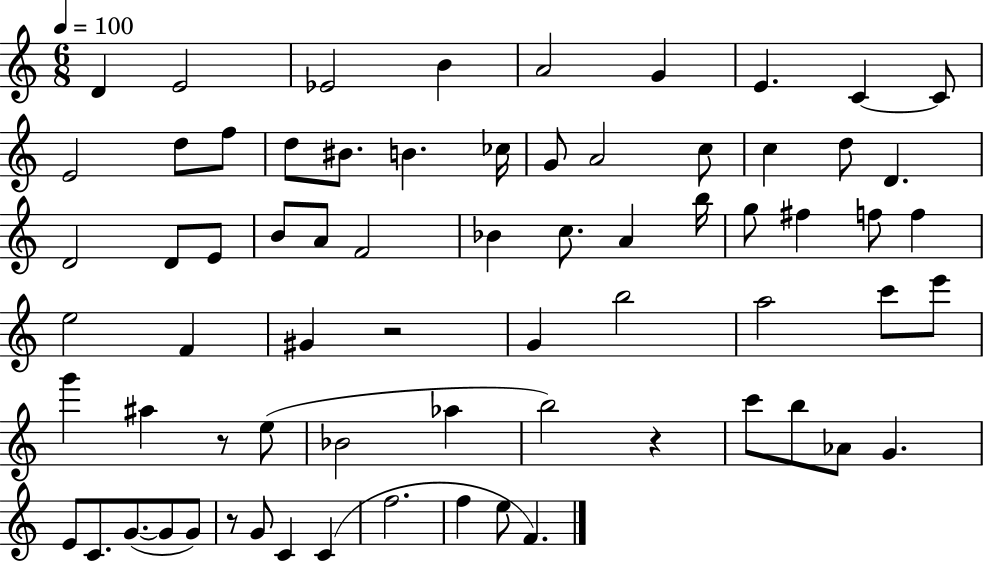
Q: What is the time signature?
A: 6/8